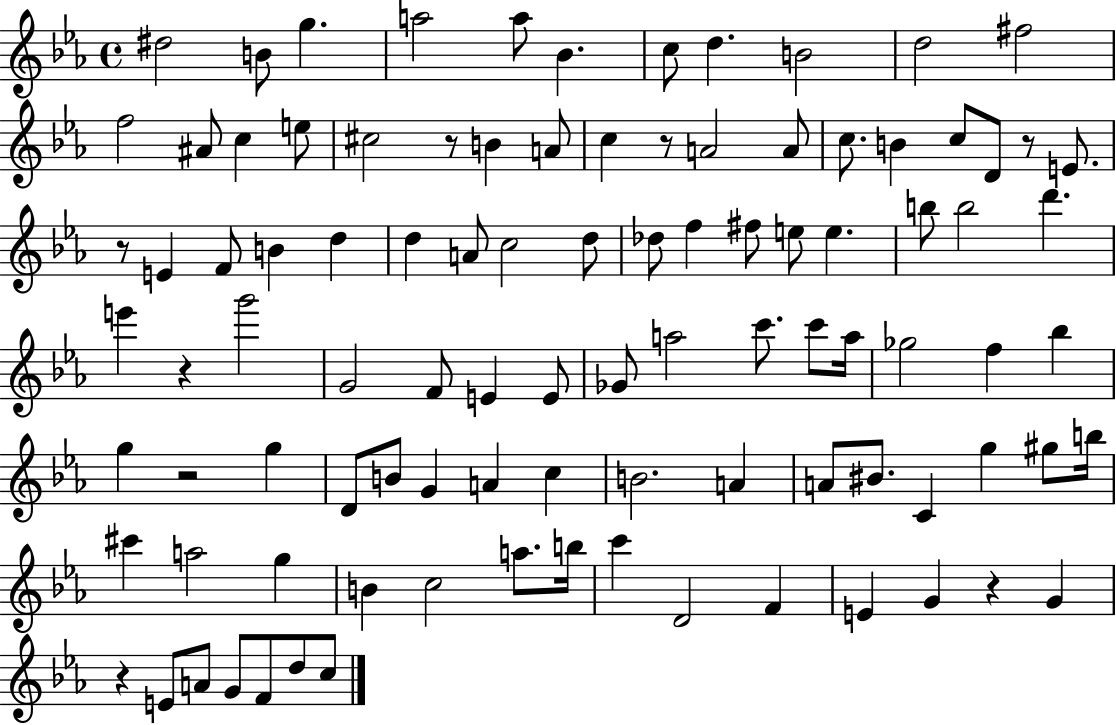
X:1
T:
M:C
L:1/8
K:Eb
^d4 =B g3 | =a4 =a B3 | c d3 =B4 | d4 ^f4 |
f4 ^A c2 =e | ^c4 z =B2 =A | c2 z =A4 =A | c3/2 =B2 c D z =E3/2 |
z =E2 F =B2 d2 | d2 =A c4 d | _d f2 ^f =e =e3 | =b =b4 d'3 |
=e'2 z2 g'4 | G4 F =E2 =E | _G =a4 c'3/2 c' =a/2 | _g4 f2 b2 |
g2 z4 g2 | D =B G2 =A2 c2 | =B6 =A2 | =A ^B3/2 C2 g2 ^g =b/2 |
^c'2 =a4 g2 | =B2 c4 =a3/2 =b/2 | c'2 D4 F2 | =E2 G2 z2 G2 |
z2 =E =A G F d c |]